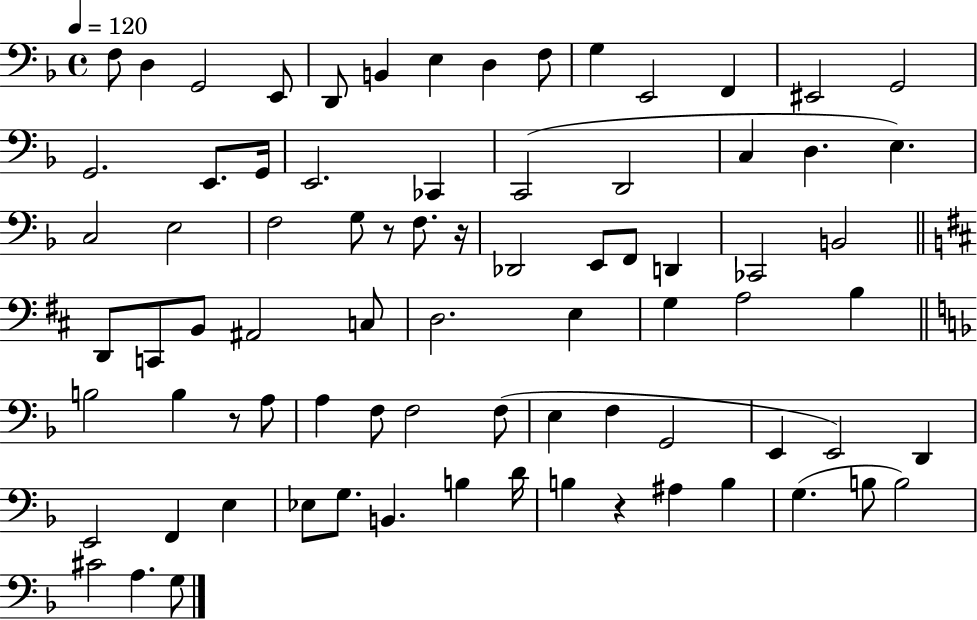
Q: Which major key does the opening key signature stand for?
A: F major